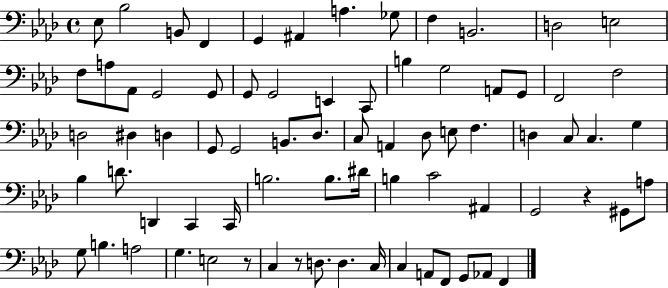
{
  \clef bass
  \time 4/4
  \defaultTimeSignature
  \key aes \major
  ees8 bes2 b,8 f,4 | g,4 ais,4 a4. ges8 | f4 b,2. | d2 e2 | \break f8 a8 aes,8 g,2 g,8 | g,8 g,2 e,4 c,8 | b4 g2 a,8 g,8 | f,2 f2 | \break d2 dis4 d4 | g,8 g,2 b,8. des8. | c8 a,4 des8 e8 f4. | d4 c8 c4. g4 | \break bes4 d'8. d,4 c,4 c,16 | b2. b8. dis'16 | b4 c'2 ais,4 | g,2 r4 gis,8 a8 | \break g8 b4. a2 | g4. e2 r8 | c4 r8 d8. d4. c16 | c4 a,8 f,8 g,8 aes,8 f,4 | \break \bar "|."
}